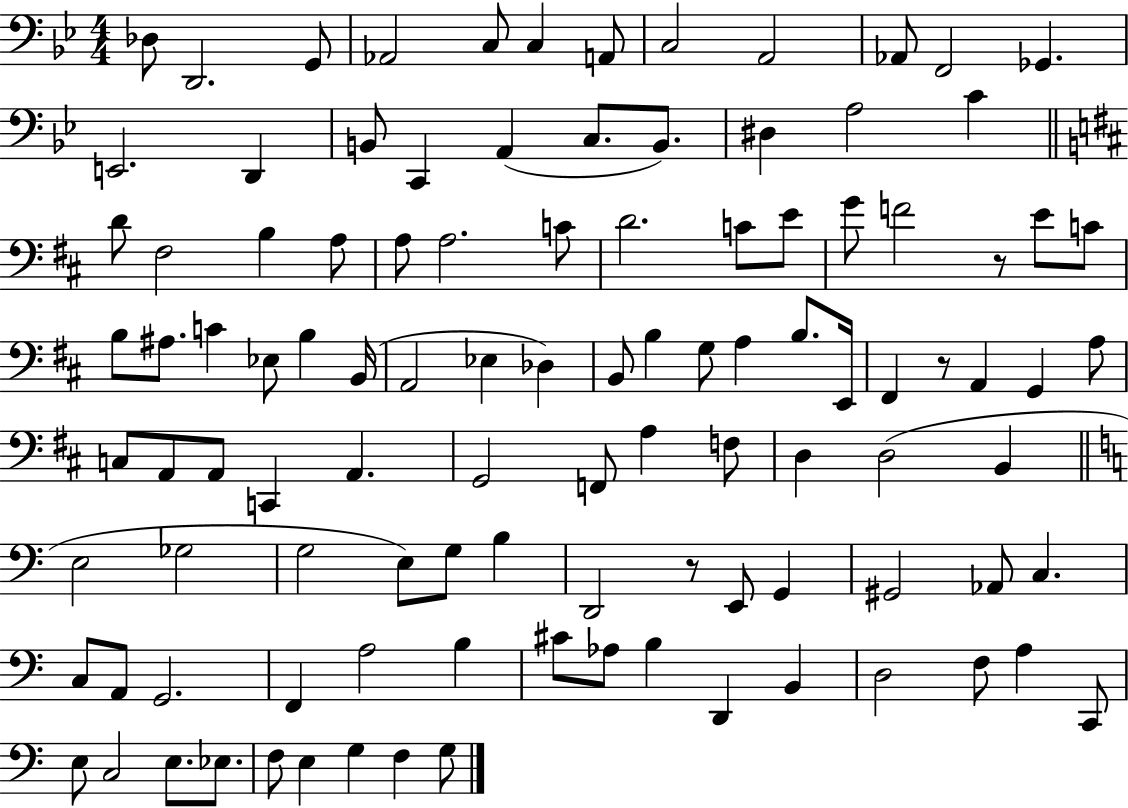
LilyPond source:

{
  \clef bass
  \numericTimeSignature
  \time 4/4
  \key bes \major
  des8 d,2. g,8 | aes,2 c8 c4 a,8 | c2 a,2 | aes,8 f,2 ges,4. | \break e,2. d,4 | b,8 c,4 a,4( c8. b,8.) | dis4 a2 c'4 | \bar "||" \break \key d \major d'8 fis2 b4 a8 | a8 a2. c'8 | d'2. c'8 e'8 | g'8 f'2 r8 e'8 c'8 | \break b8 ais8. c'4 ees8 b4 b,16( | a,2 ees4 des4) | b,8 b4 g8 a4 b8. e,16 | fis,4 r8 a,4 g,4 a8 | \break c8 a,8 a,8 c,4 a,4. | g,2 f,8 a4 f8 | d4 d2( b,4 | \bar "||" \break \key c \major e2 ges2 | g2 e8) g8 b4 | d,2 r8 e,8 g,4 | gis,2 aes,8 c4. | \break c8 a,8 g,2. | f,4 a2 b4 | cis'8 aes8 b4 d,4 b,4 | d2 f8 a4 c,8 | \break e8 c2 e8. ees8. | f8 e4 g4 f4 g8 | \bar "|."
}